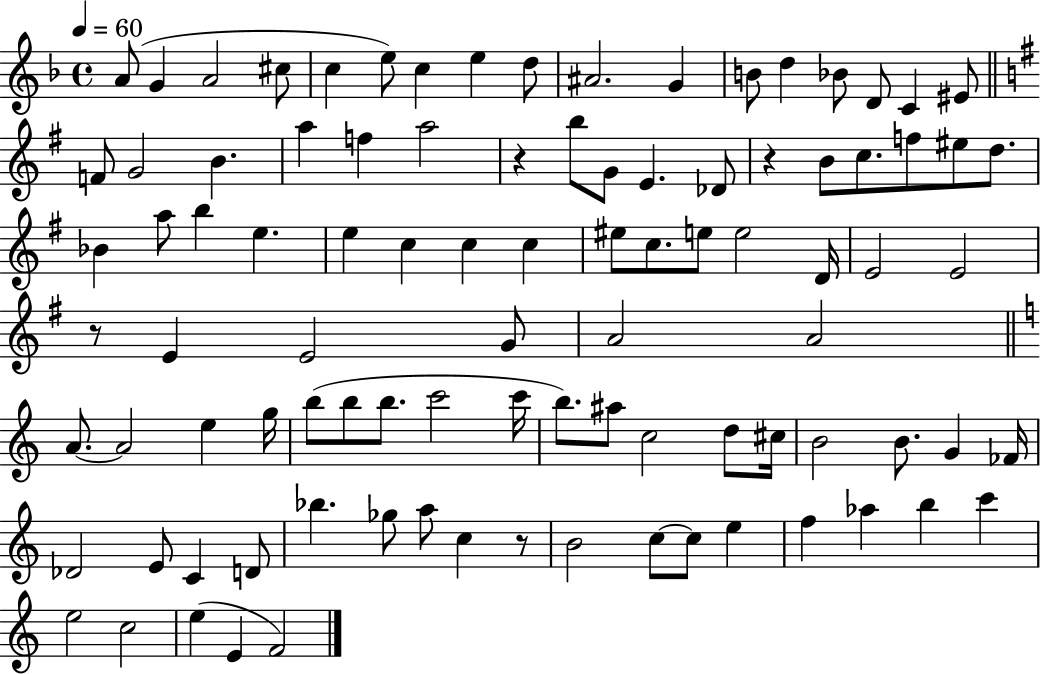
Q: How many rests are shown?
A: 4